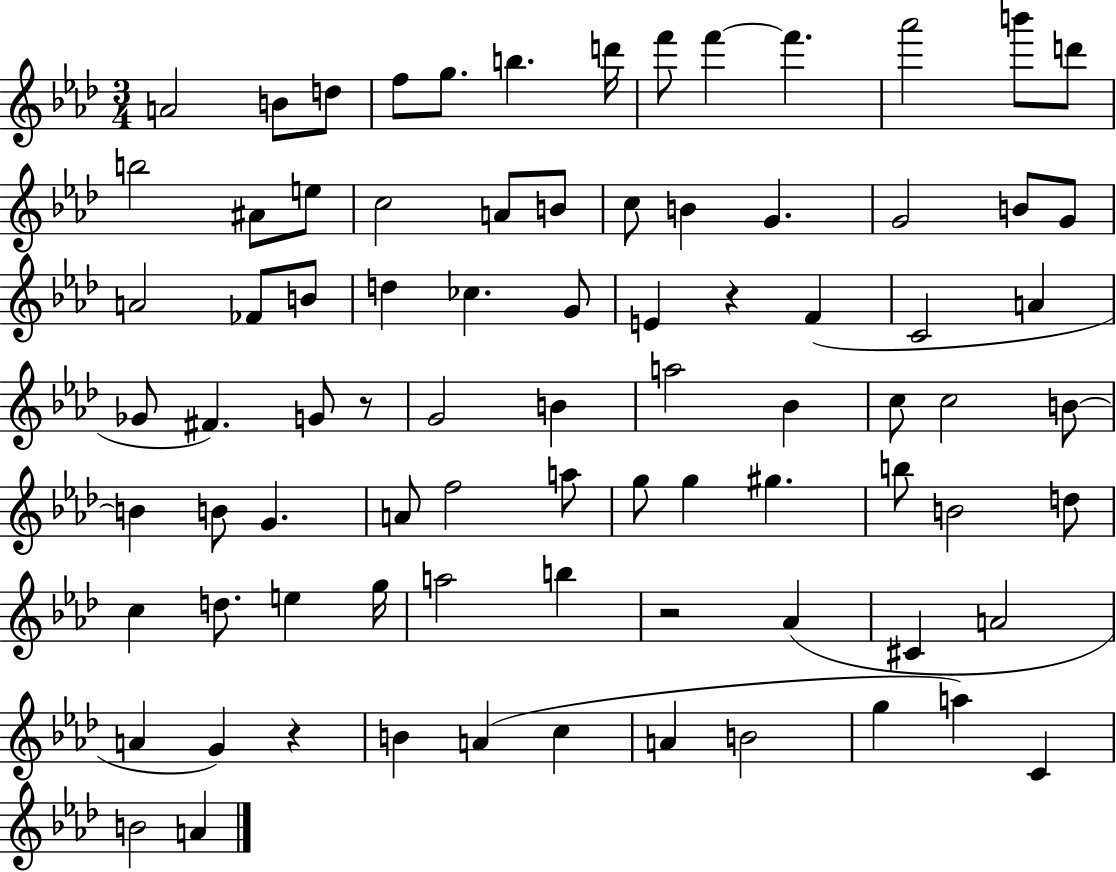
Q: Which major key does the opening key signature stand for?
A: Ab major